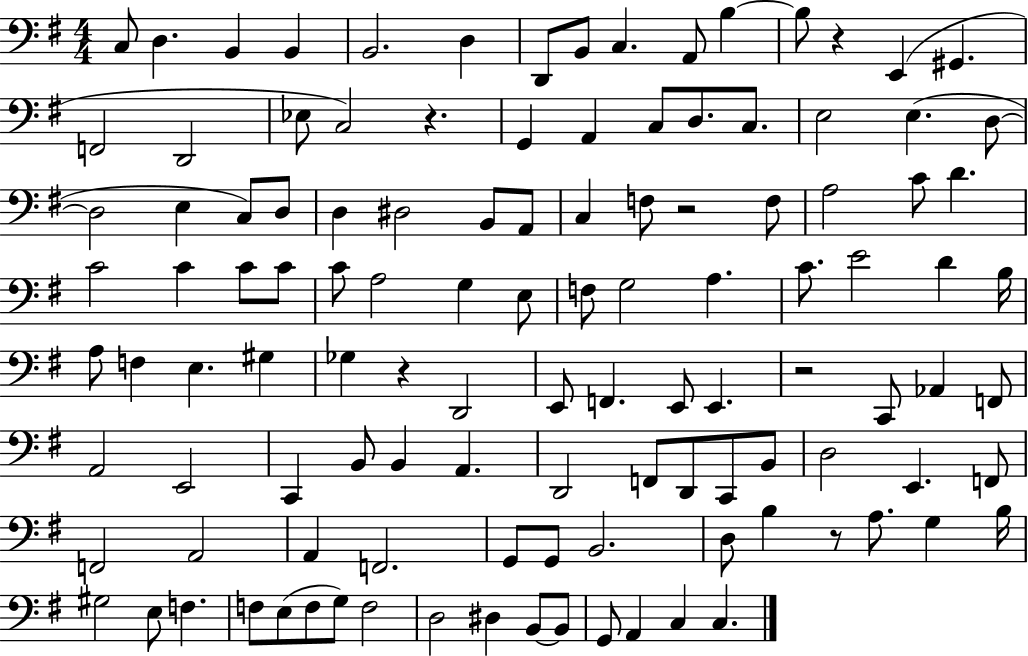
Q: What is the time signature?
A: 4/4